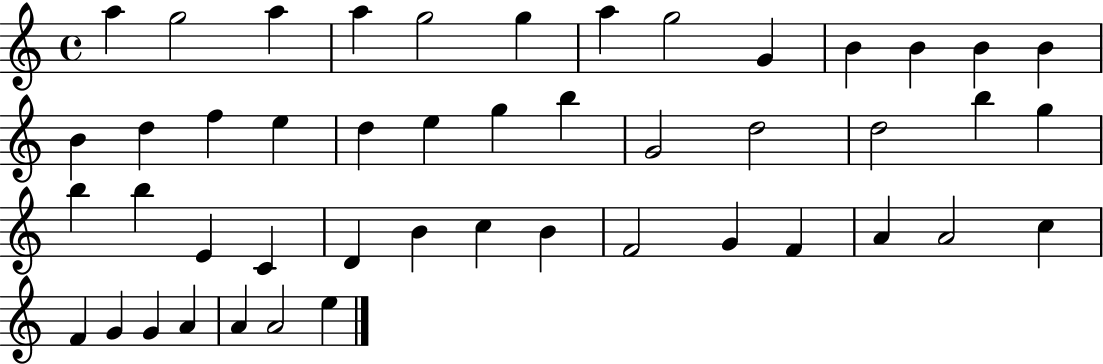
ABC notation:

X:1
T:
M:C
L:1/8
K:C
a2 g4 a2 | a2 g4 g2 | a2 g4 G2 | B2 B2 B2 B2 |
B2 d2 f2 e2 | d2 e2 g2 b2 | G4 d4 | d4 b2 g2 |
b2 b2 E2 C2 | D2 B2 c2 B2 | F4 G2 F2 | A2 A4 c2 |
F2 G2 G2 A2 | A2 A4 e2 |]